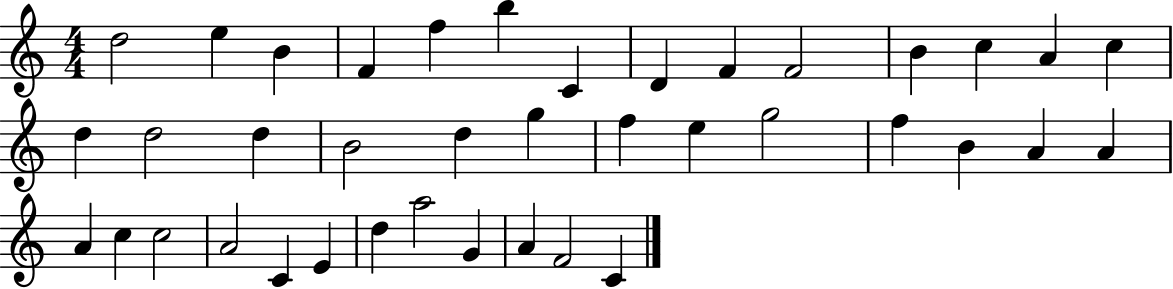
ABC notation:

X:1
T:
M:4/4
L:1/8
K:C
d4 e2 B2 | F2 f2 b2 C2 | D2 F2 F4 | B2 c2 A2 c2 |
d2 d4 d2 | B4 d2 g2 | f2 e2 g4 | f2 B2 A2 A2 |
A2 c2 c4 | A4 C2 E2 | d2 a4 G2 | A2 F4 C2 |]